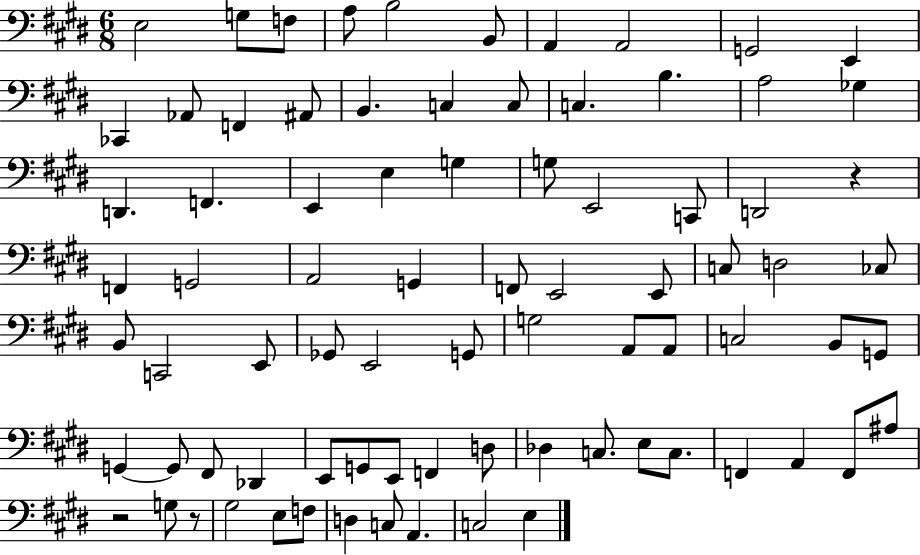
{
  \clef bass
  \numericTimeSignature
  \time 6/8
  \key e \major
  e2 g8 f8 | a8 b2 b,8 | a,4 a,2 | g,2 e,4 | \break ces,4 aes,8 f,4 ais,8 | b,4. c4 c8 | c4. b4. | a2 ges4 | \break d,4. f,4. | e,4 e4 g4 | g8 e,2 c,8 | d,2 r4 | \break f,4 g,2 | a,2 g,4 | f,8 e,2 e,8 | c8 d2 ces8 | \break b,8 c,2 e,8 | ges,8 e,2 g,8 | g2 a,8 a,8 | c2 b,8 g,8 | \break g,4~ g,8 fis,8 des,4 | e,8 g,8 e,8 f,4 d8 | des4 c8. e8 c8. | f,4 a,4 f,8 ais8 | \break r2 g8 r8 | gis2 e8 f8 | d4 c8 a,4. | c2 e4 | \break \bar "|."
}